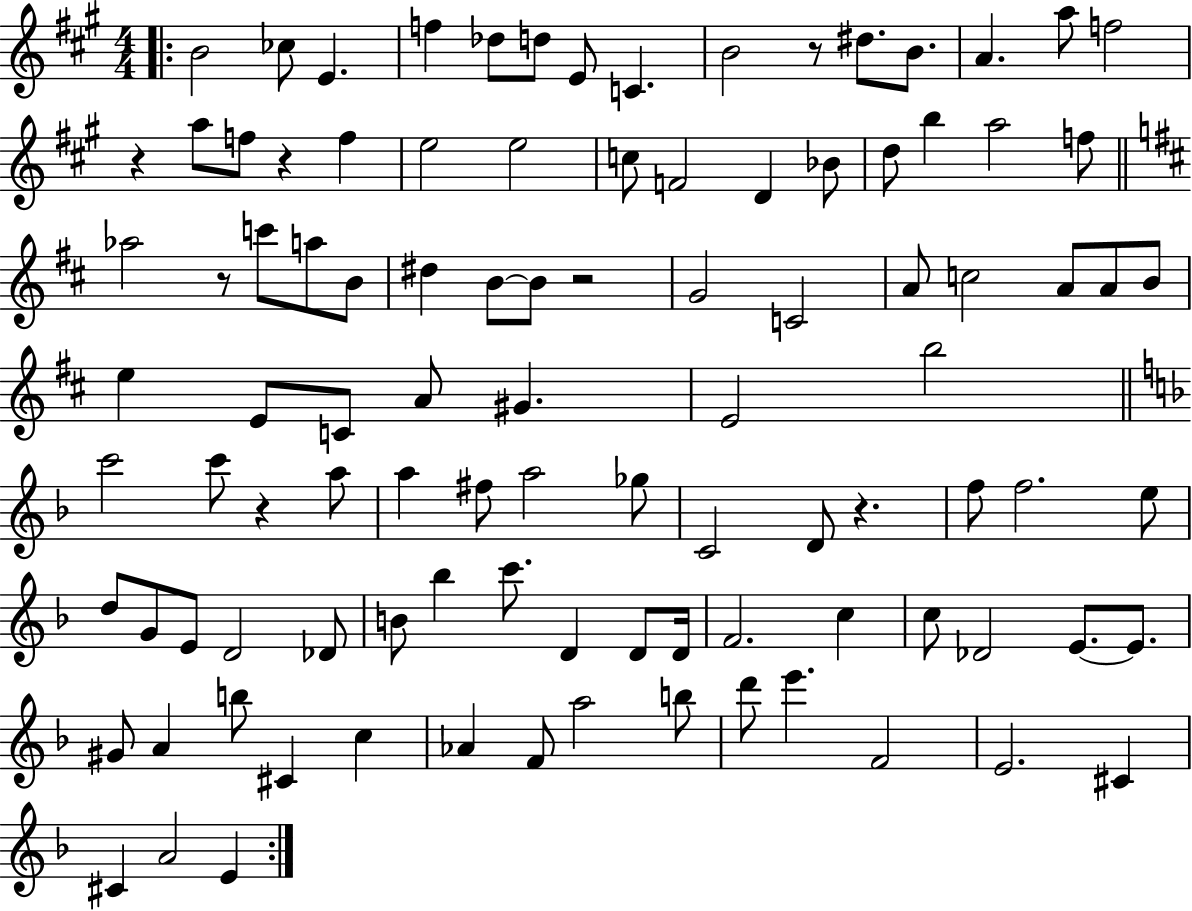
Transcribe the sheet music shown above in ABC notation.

X:1
T:
M:4/4
L:1/8
K:A
|: B4 _c E3 | =f2 _d =d E =C3 | B4 z ^d3/2 B3/2 | A3 a =f4 |
z2 a =f z2 =f2 | e4 e4 | =c =F4 D2 _B | d b2 a4 =f ||
K:Bm
_a4 z =c' =a B | ^d2 B- B z4 | G4 =C4 | A =c4 A A B |
e2 E =C A ^G3 | E4 b4 ||
K:Dm
c'4 c' z2 a | a2 ^f a4 _g | C4 D z3 | f f6 e |
d G E D4 _D | =B _b2 c'3/2 D2 D D/2 | F6 c2 | c _D4 E3/2- E3/2 |
^G A2 =b ^C2 =c2 | _A2 F =a4 =b | d' e'3 F4 | E6 ^C2 |
^C2 A4 E2 :|